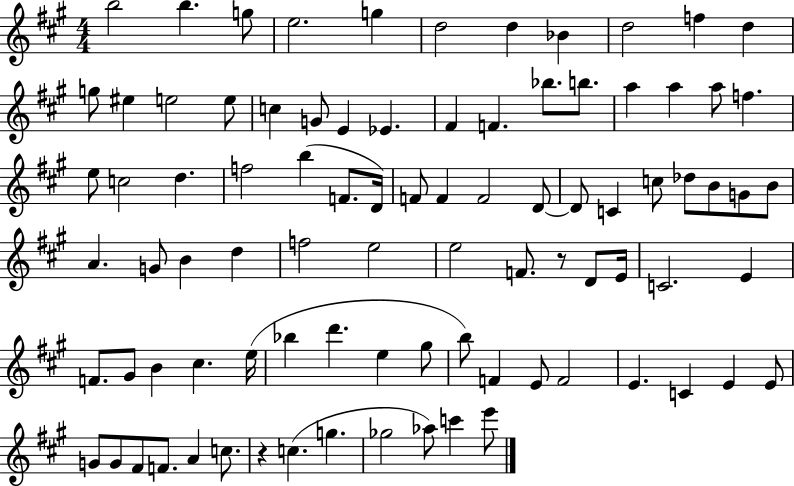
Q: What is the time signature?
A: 4/4